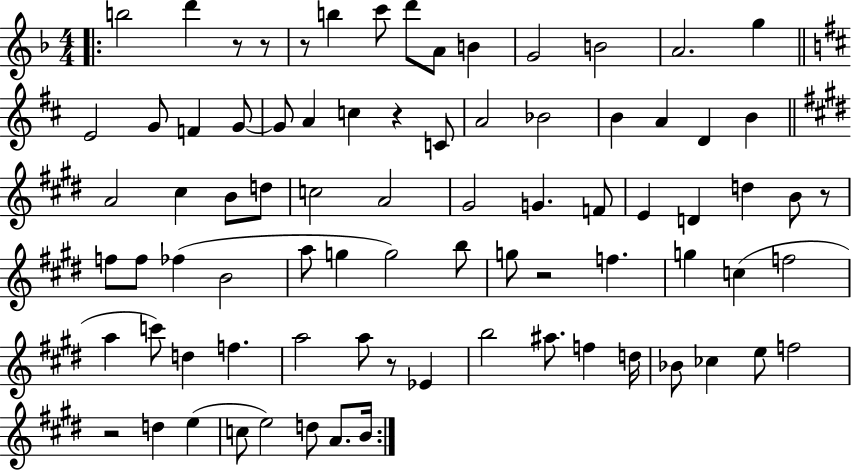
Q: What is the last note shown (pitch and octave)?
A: B4